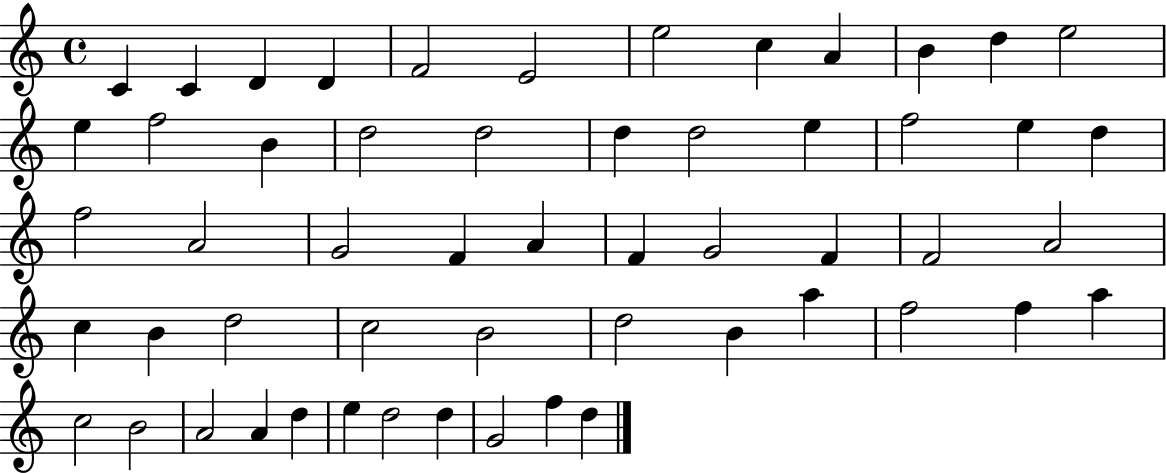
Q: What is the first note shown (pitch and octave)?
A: C4